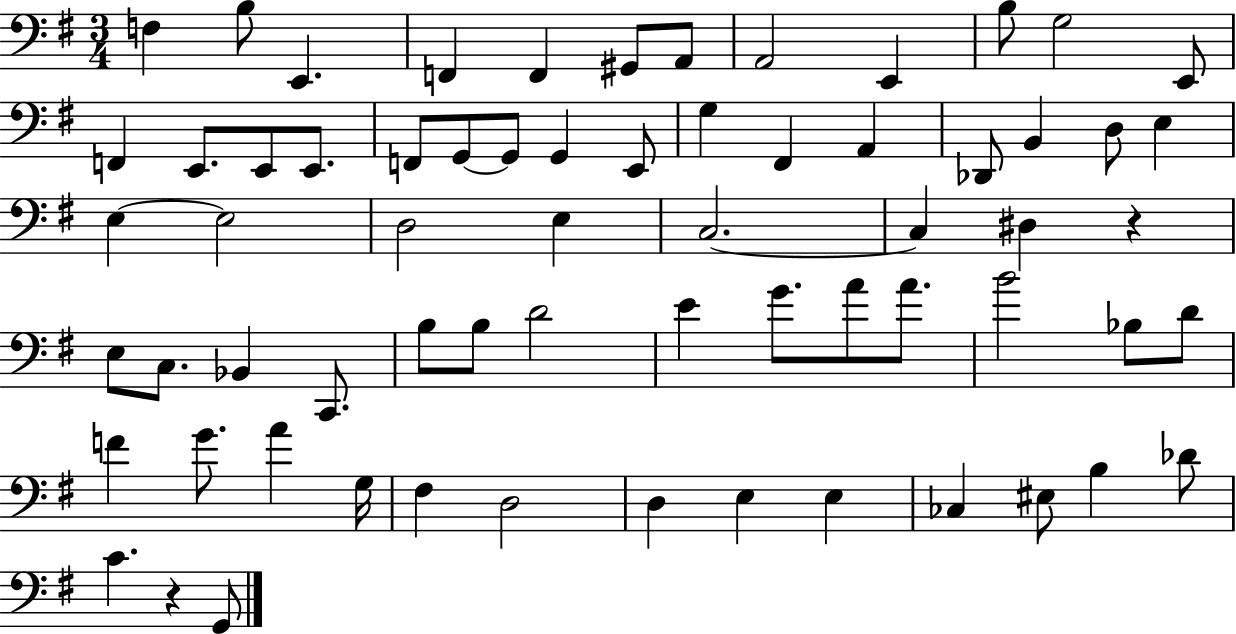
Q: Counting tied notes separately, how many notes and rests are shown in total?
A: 66